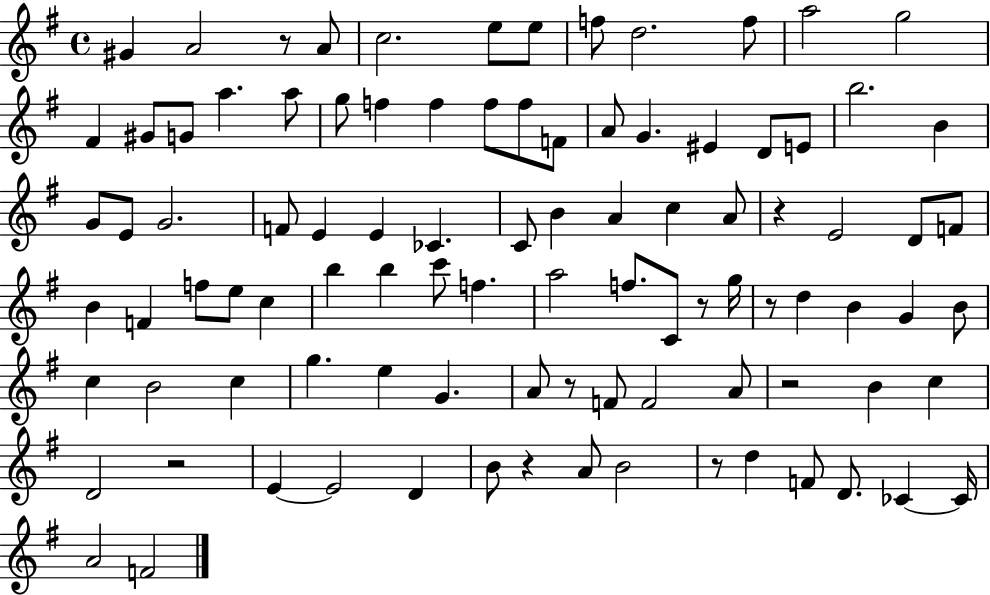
G#4/q A4/h R/e A4/e C5/h. E5/e E5/e F5/e D5/h. F5/e A5/h G5/h F#4/q G#4/e G4/e A5/q. A5/e G5/e F5/q F5/q F5/e F5/e F4/e A4/e G4/q. E#4/q D4/e E4/e B5/h. B4/q G4/e E4/e G4/h. F4/e E4/q E4/q Cb4/q. C4/e B4/q A4/q C5/q A4/e R/q E4/h D4/e F4/e B4/q F4/q F5/e E5/e C5/q B5/q B5/q C6/e F5/q. A5/h F5/e. C4/e R/e G5/s R/e D5/q B4/q G4/q B4/e C5/q B4/h C5/q G5/q. E5/q G4/q. A4/e R/e F4/e F4/h A4/e R/h B4/q C5/q D4/h R/h E4/q E4/h D4/q B4/e R/q A4/e B4/h R/e D5/q F4/e D4/e. Cb4/q Cb4/s A4/h F4/h